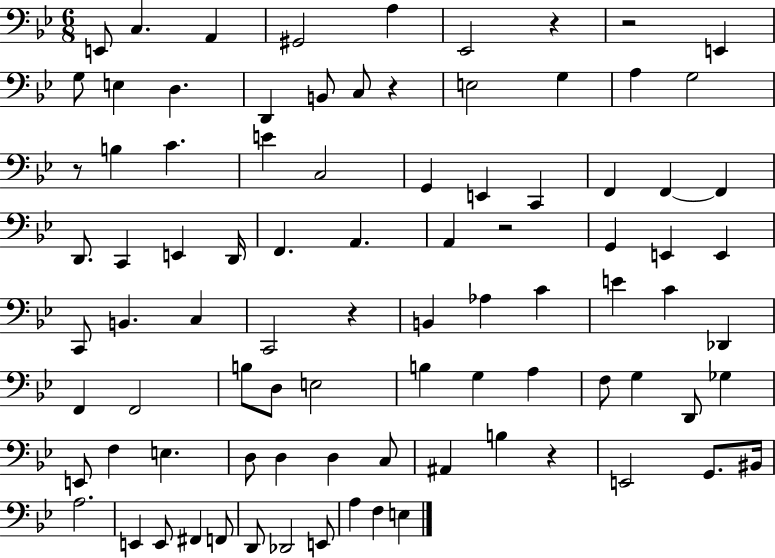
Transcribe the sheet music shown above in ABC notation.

X:1
T:
M:6/8
L:1/8
K:Bb clef=bass
=E,, C,3 A,,2 | ^G,,4 A,2 | E,,4 z2 | z4 =E,,2 |
G, =E,2 D,3 | D,,2 =B,, C, z2 | =E,4 G,2 | A,2 G,4 |
z =B,2 C3 | =E2 C,4 | G,,2 =E,,2 C,,2 | F,,2 F,,2- F,,2 |
D,,3/2 C,,2 =E,,2 D,,/2 | F,,3 A,,3 | A,,2 z4 | G,,2 =E,,2 =E,,2 |
C,, =B,,3 C,2 | C,,4 z2 | =B,,2 _A,2 C2 | =E2 C2 _D,,2 |
F,,2 F,,4 | =B, D, =E,4 | =B,2 G,2 A,2 | F, G,2 D,, _G,2 |
=E,, F,2 =E,3 | D, D,2 D,2 C, | ^A,,2 =B,2 z2 | =E,,4 G,,3/2 ^B,,/2 |
A,6 | =E,,2 =E,, ^F,,2 =F,, | D,, _D,,4 =E,, | A,2 F,2 =E,2 |]